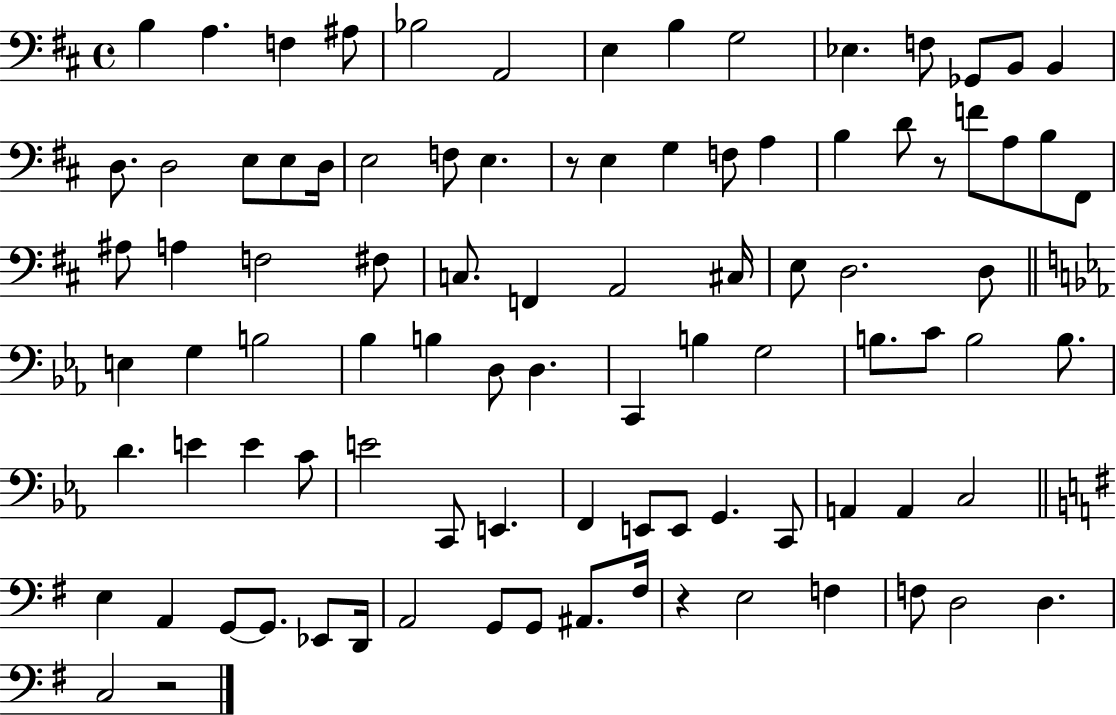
{
  \clef bass
  \time 4/4
  \defaultTimeSignature
  \key d \major
  b4 a4. f4 ais8 | bes2 a,2 | e4 b4 g2 | ees4. f8 ges,8 b,8 b,4 | \break d8. d2 e8 e8 d16 | e2 f8 e4. | r8 e4 g4 f8 a4 | b4 d'8 r8 f'8 a8 b8 fis,8 | \break ais8 a4 f2 fis8 | c8. f,4 a,2 cis16 | e8 d2. d8 | \bar "||" \break \key ees \major e4 g4 b2 | bes4 b4 d8 d4. | c,4 b4 g2 | b8. c'8 b2 b8. | \break d'4. e'4 e'4 c'8 | e'2 c,8 e,4. | f,4 e,8 e,8 g,4. c,8 | a,4 a,4 c2 | \break \bar "||" \break \key e \minor e4 a,4 g,8~ g,8. ees,8 d,16 | a,2 g,8 g,8 ais,8. fis16 | r4 e2 f4 | f8 d2 d4. | \break c2 r2 | \bar "|."
}